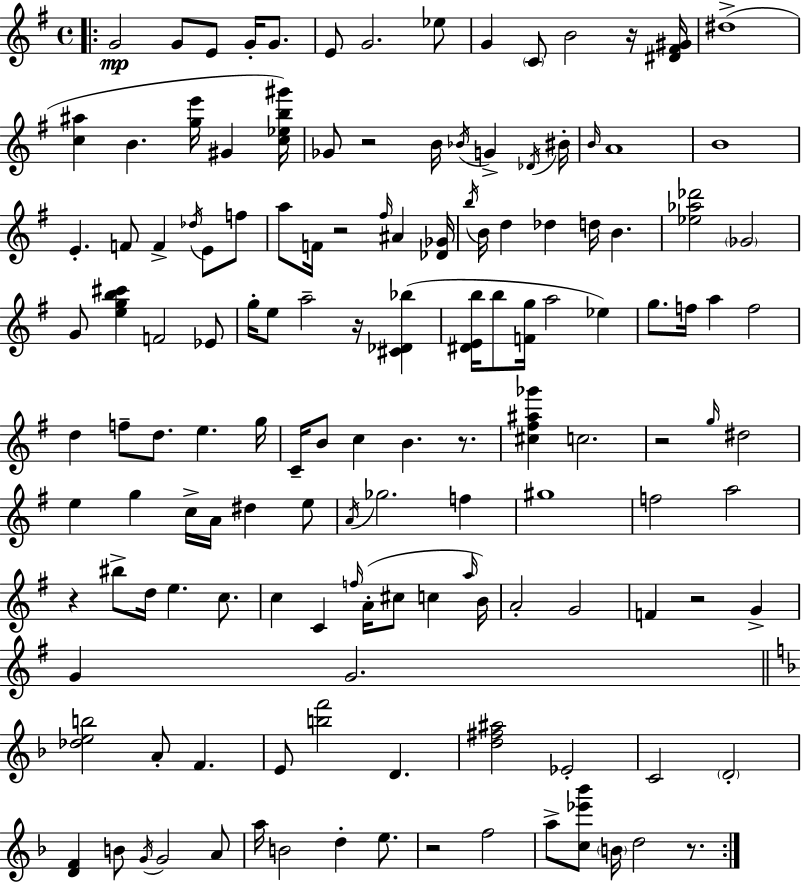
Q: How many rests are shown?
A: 10